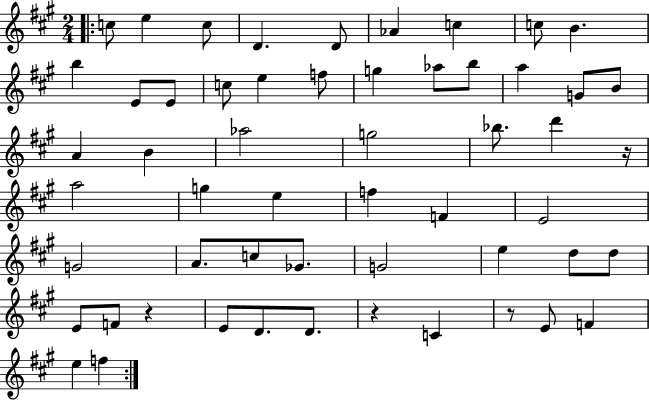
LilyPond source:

{
  \clef treble
  \numericTimeSignature
  \time 2/4
  \key a \major
  \repeat volta 2 { \bar ".|:" c''8 e''4 c''8 | d'4. d'8 | aes'4 c''4 | c''8 b'4. | \break b''4 e'8 e'8 | c''8 e''4 f''8 | g''4 aes''8 b''8 | a''4 g'8 b'8 | \break a'4 b'4 | aes''2 | g''2 | bes''8. d'''4 r16 | \break a''2 | g''4 e''4 | f''4 f'4 | e'2 | \break g'2 | a'8. c''8 ges'8. | g'2 | e''4 d''8 d''8 | \break e'8 f'8 r4 | e'8 d'8. d'8. | r4 c'4 | r8 e'8 f'4 | \break e''4 f''4 | }
}